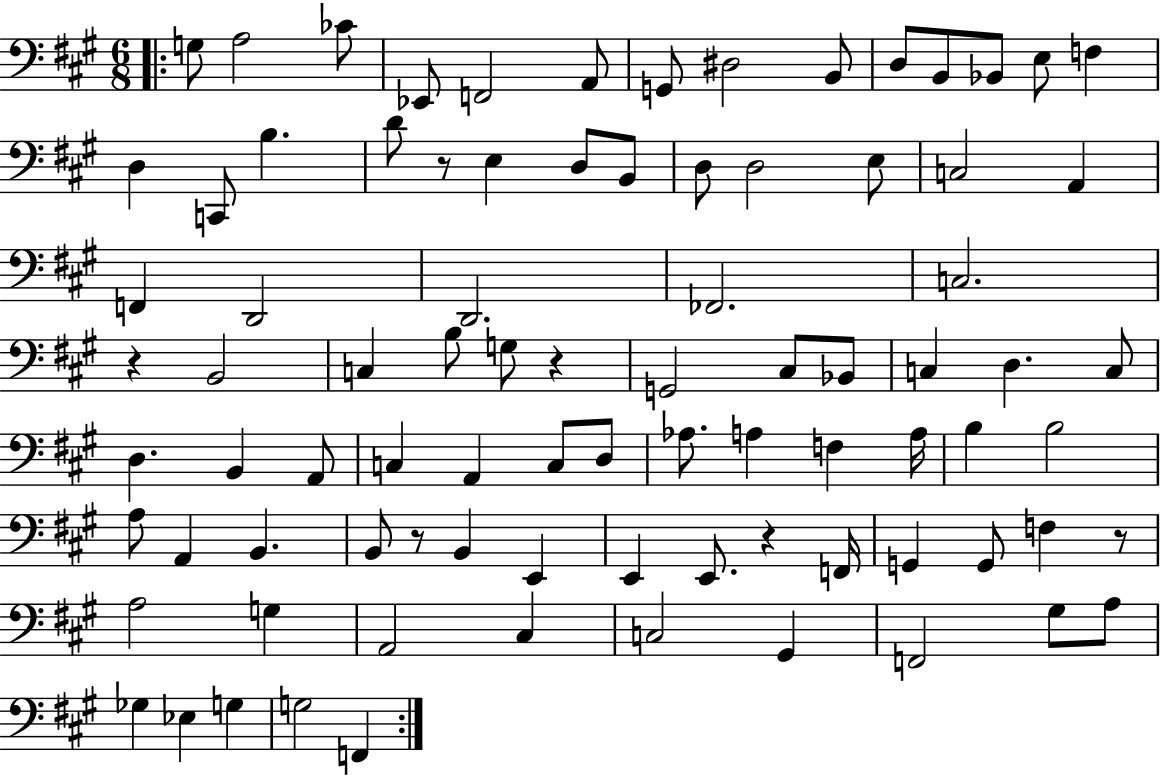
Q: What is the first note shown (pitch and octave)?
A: G3